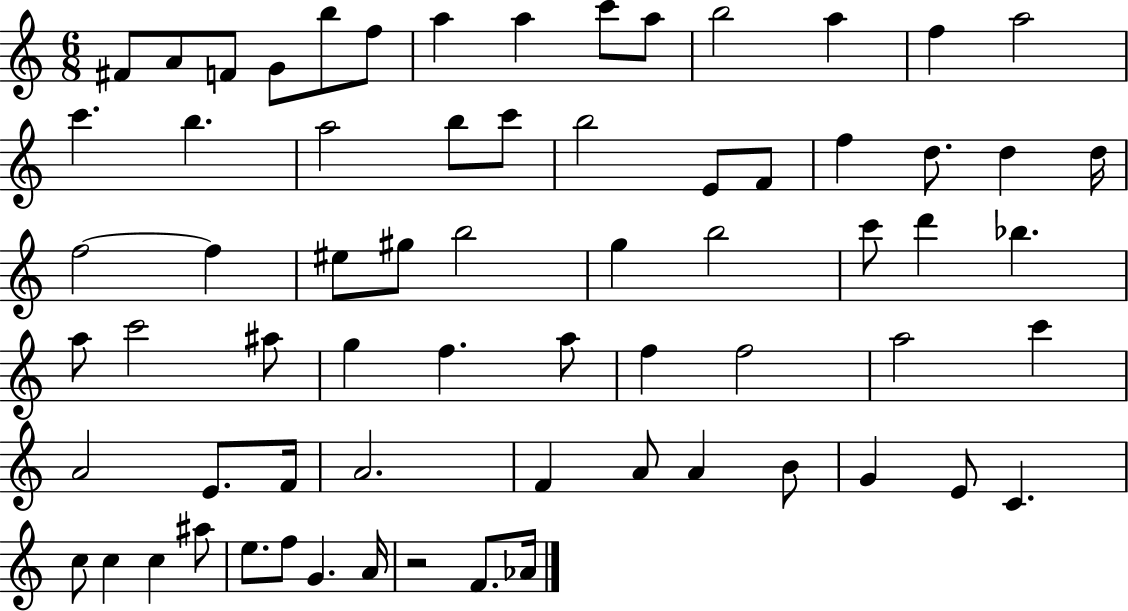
X:1
T:
M:6/8
L:1/8
K:C
^F A =F G b =f | a2 a2 c' a | b4 a2 | f2 a4 |
c'3 b3 | a4 b c' | b4 E F | f2 d3/2 d2 d/2 |
f4- f2 | ^e ^g b4 | g2 b4 | c' d'2 _b3 |
a c'4 ^a | g2 f3 a | f2 f4 | a4 c'2 |
A4 E3/2 F/2 | A6 | F2 A A2 B | G2 E C3 |
c c2 c2 ^a | e3/2 f G3 A/2 | z4 F3/2 _A/2 |]